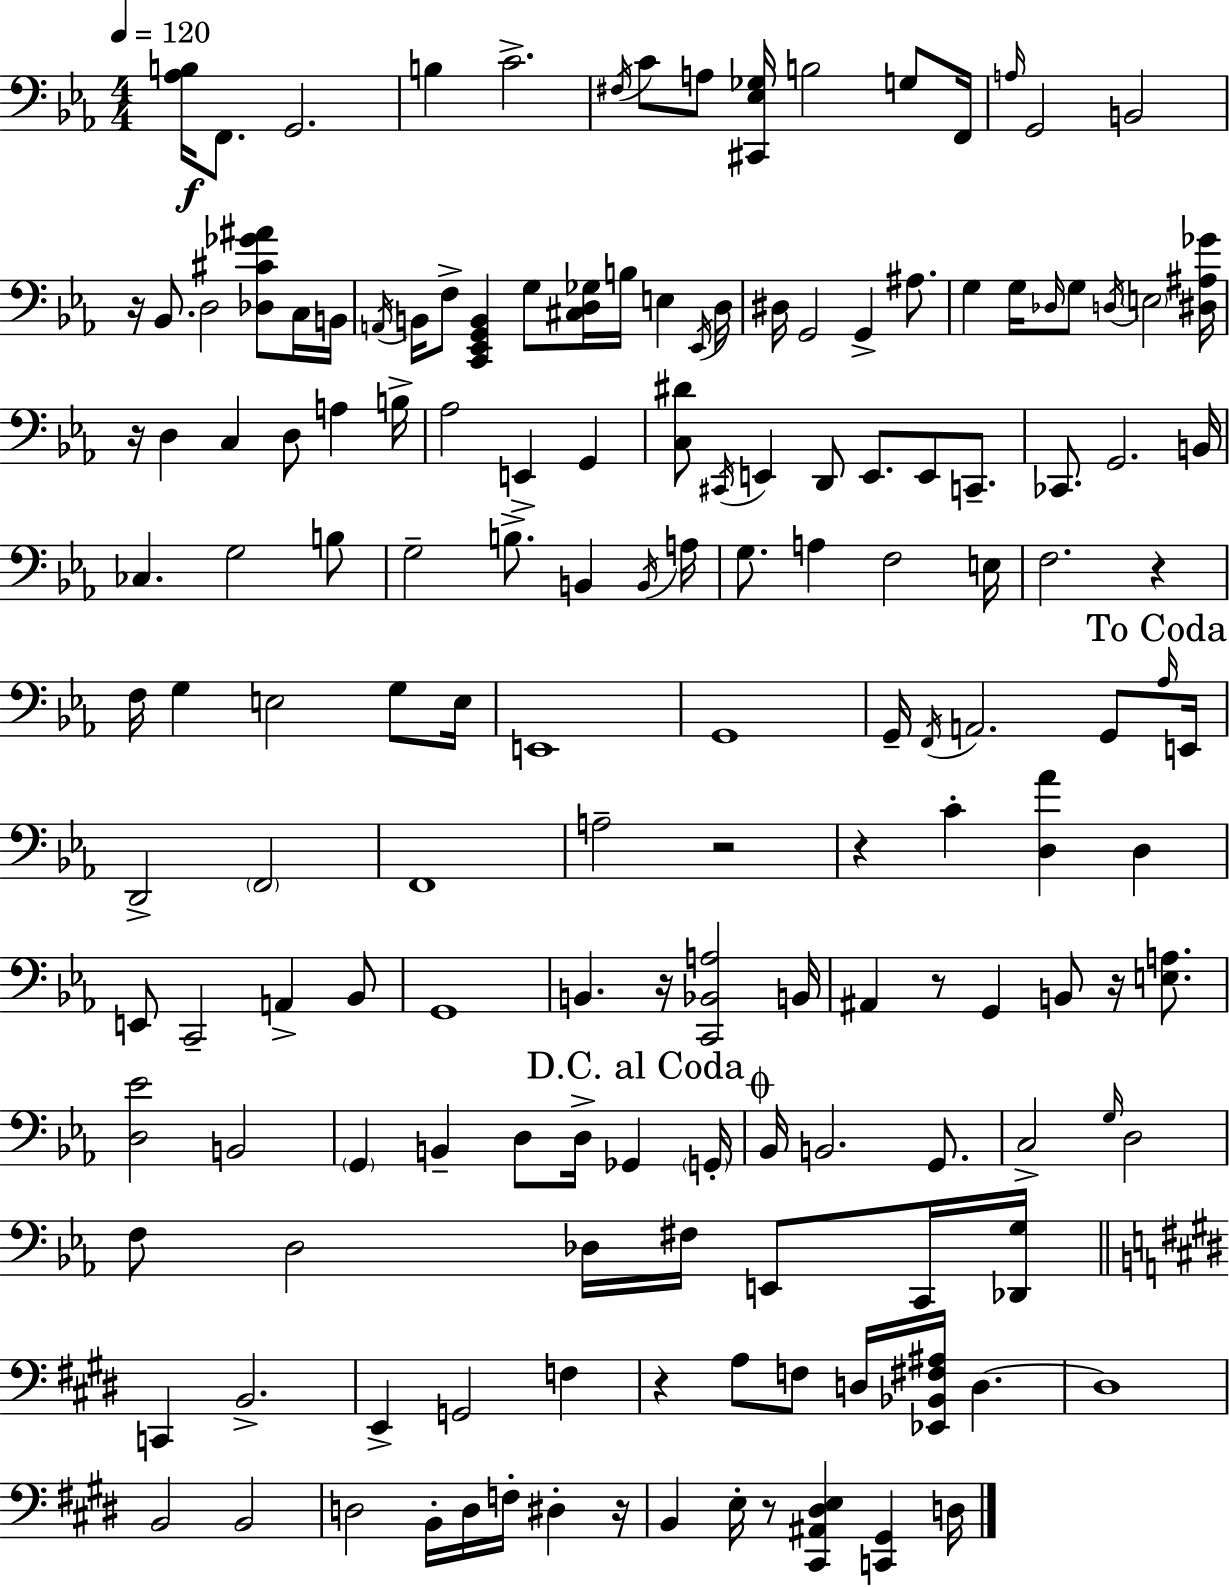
X:1
T:
M:4/4
L:1/8
Q:1/4=120
K:Cm clef=bass
!f![A,=B,]/2 F,,3/2 G,,6 | =B,2 !accent!C6 | {/^F,/2} C =A, [^C,,E,_G,]/2 =B,4 =G, =F,,/2 | {=A,/2} G,,4 =B,,4 |
z/2 B,,3/2 D,4 [_D,^C_G^A] =C,/2 =B,,/2 | {/=A,,/2} =B,,/2 !accent!F, [C,,E,,G,,=B,,]2 G, [^C,D,_G,]/2 =B,/2 =E,2 {/_E,,/2} D,/2 | ^D,/2 G,,4 !accent!G,,2 ^A,3/2 | G,2 G,/2 {_D,/2} G, {/=D,/2} =E,4 [^D,^A,_G]/2 |
z/2 D,2 C,2 D, =A,2 !accent!=B,/2 | A,4 !accent!=E,,2 G,,2 | [C,^D] {/^C,,/2} =E,,2 =D,, =E,,3/2 =E,, !tenuto!=C,,3/2 | _C,,3/2 G,,6 =B,,/2 |
_C,3 G,4 =B, | !tenuto!G,4 !accent!=B,3/2 =B,,2 {/=B,,/2} =A,/2 | G,3/2 =A,2 F,4 =E,/2 | F,6 z2 |
F,/2 G,2 =E,4 G, =E,/2 | =E,,8 | G,,8 | !tenuto!G,,/2 {/F,,/2} =A,,6 G,, {_A,/2} =E,,/2 "^To Coda"|
!accent!D,,4 F,,4 | F,,8 | !tenuto!=A,4 z4 | z2 .C2 [D,A]2 D,2 |
=E,, !tenuto!C,,4 !accent!=A,,2 B,, | G,,8 | =B,,3 z/2 [C,,_B,,=A,]4 =B,,/2 | ^A,,2 z G,,2 =B,, z/2 [=E,=A,]3/2 |
[D,E]4 =B,,4 | G,,2 !tenuto!=B,,2 D, !accent!D,/2 _G,,2 .=G,,/2 "^D.C. al Coda"| !coda!B,,/2 =B,,6 G,,3/2 | !accent!C,4 {G,/2} D,4 |
F, D,4 _D,/2 ^F,/2 =E,, C,,/2 [_D,,G,]/2 ||
K:E clef=bass
=C,,2 !accent!B,,6 | !accent!E,,2 =G,,4 =F,2 | z2 A, =F, =D,/2 [_E,,_B,,^F,^A,]/2 =D,3- | =D,8 |
B,,4 B,,4 | =D,4 .B,,/2 =D,/2 .=F,/2 .^D,2 z/2 | B,,2 .E,/2 z [C,,^A,,D,E,]2 [=C,,G,,]2 =D,/2 |]